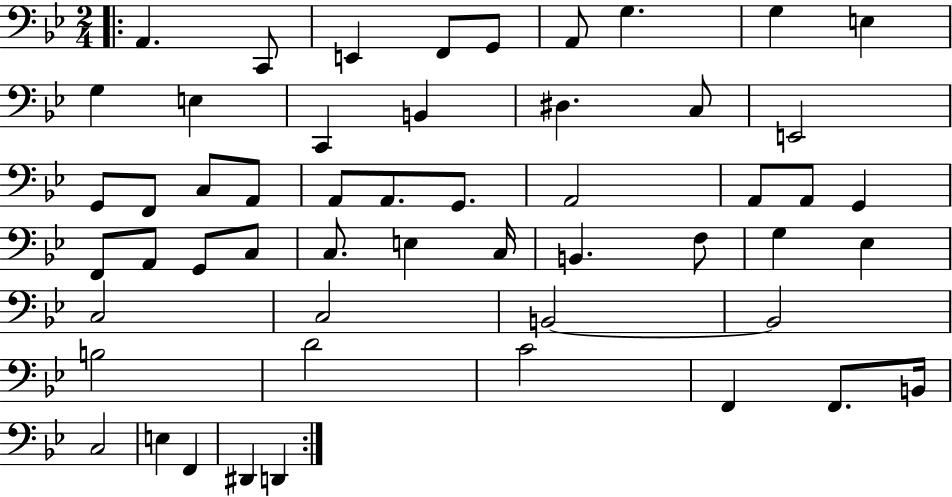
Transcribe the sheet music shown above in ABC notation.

X:1
T:
M:2/4
L:1/8
K:Bb clef=bass
|: A,,3 C,, | =E,,2 F,, G,, | A,, G,3 | G,2 =E,2 |
G,2 =E,2 | C,,2 =B,,2 | ^D,3 C, | =E,,4 |
G,, F,, C, A,, | A,, A,,3/2 G,,3/2 | A,,4 | A,, A,, G,,2 |
F,, A,, G,, C, | C,3/2 =E,2 C,/2 | =B,,3 F, | G,2 E,2 |
C,4 | C,4 | =B,,4- | =B,,4 |
=B,4 | D4 | C4 | F,,2 F,,3/2 =B,,/2 |
C,4 | =E,2 F,,2 | ^D,,2 =D,,2 :|